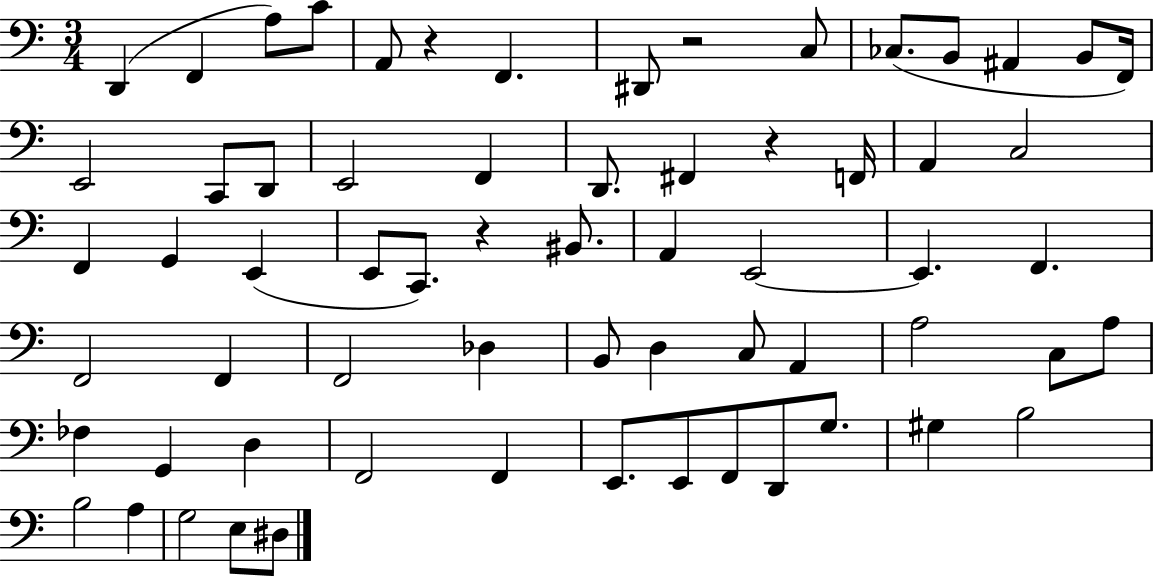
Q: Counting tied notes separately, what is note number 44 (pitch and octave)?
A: A3